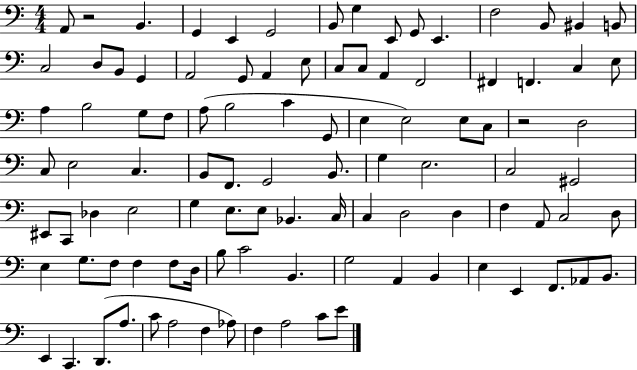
A2/e R/h B2/q. G2/q E2/q G2/h B2/e G3/q E2/e G2/e E2/q. F3/h B2/e B#2/q B2/e C3/h D3/e B2/e G2/q A2/h G2/e A2/q E3/e C3/e C3/e A2/q F2/h F#2/q F2/q. C3/q E3/e A3/q B3/h G3/e F3/e A3/e B3/h C4/q G2/e E3/q E3/h E3/e C3/e R/h D3/h C3/e E3/h C3/q. B2/e F2/e. G2/h B2/e. G3/q E3/h. C3/h G#2/h E#2/e C2/e Db3/q E3/h G3/q E3/e. E3/e Bb2/q. C3/s C3/q D3/h D3/q F3/q A2/e C3/h D3/e E3/q G3/e. F3/e F3/q F3/e D3/s B3/e C4/h B2/q. G3/h A2/q B2/q E3/q E2/q F2/e. Ab2/e B2/e. E2/q C2/q. D2/e. A3/e. C4/e A3/h F3/q Ab3/e F3/q A3/h C4/e E4/e